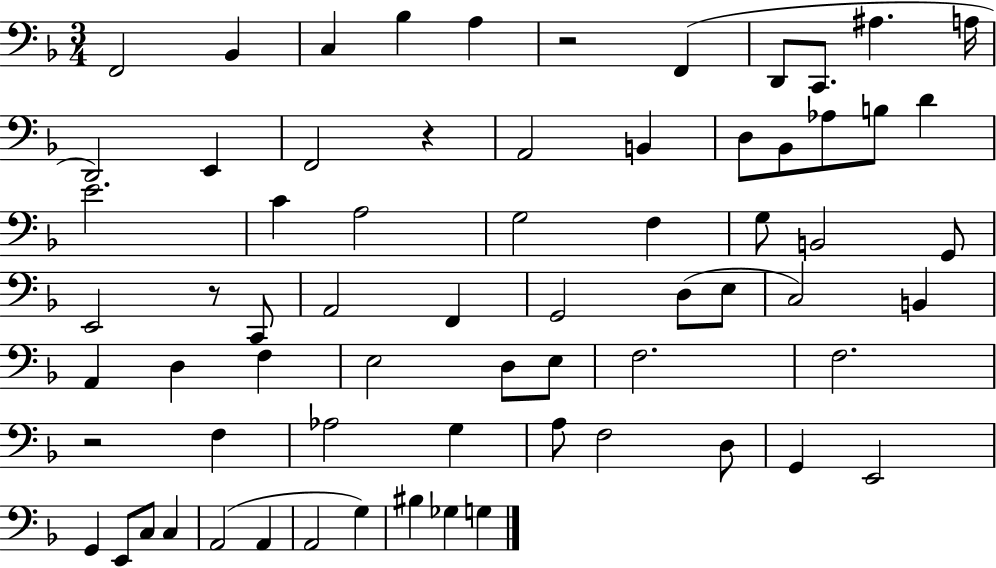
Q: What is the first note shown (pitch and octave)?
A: F2